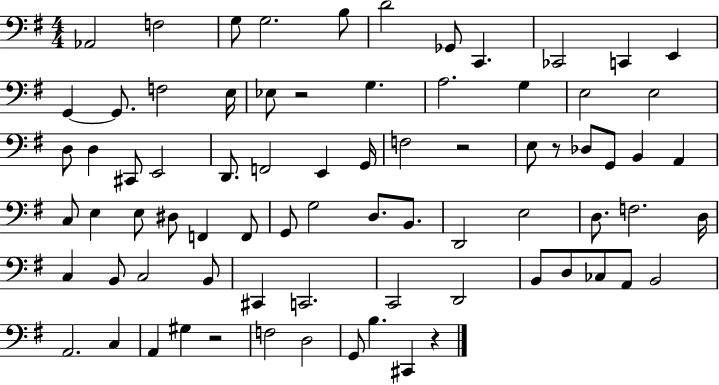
Ab2/h F3/h G3/e G3/h. B3/e D4/h Gb2/e C2/q. Cb2/h C2/q E2/q G2/q G2/e. F3/h E3/s Eb3/e R/h G3/q. A3/h. G3/q E3/h E3/h D3/e D3/q C#2/e E2/h D2/e. F2/h E2/q G2/s F3/h R/h E3/e R/e Db3/e G2/e B2/q A2/q C3/e E3/q E3/e D#3/e F2/q F2/e G2/e G3/h D3/e. B2/e. D2/h E3/h D3/e. F3/h. D3/s C3/q B2/e C3/h B2/e C#2/q C2/h. C2/h D2/h B2/e D3/e Cb3/e A2/e B2/h A2/h. C3/q A2/q G#3/q R/h F3/h D3/h G2/e B3/q. C#2/q R/q